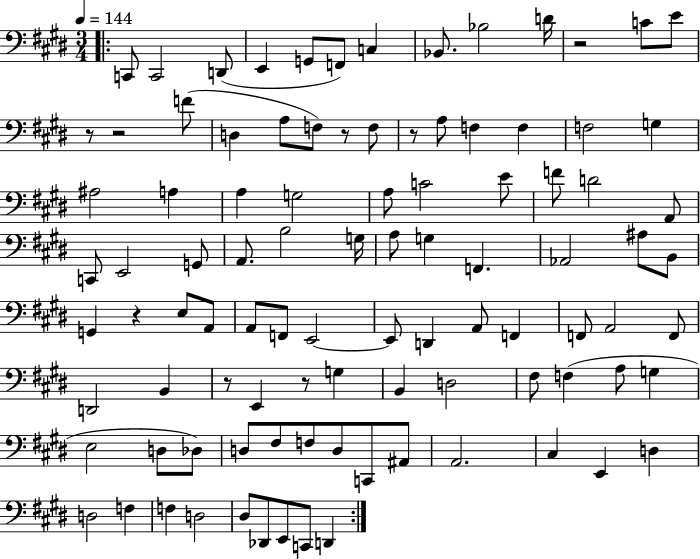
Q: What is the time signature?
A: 3/4